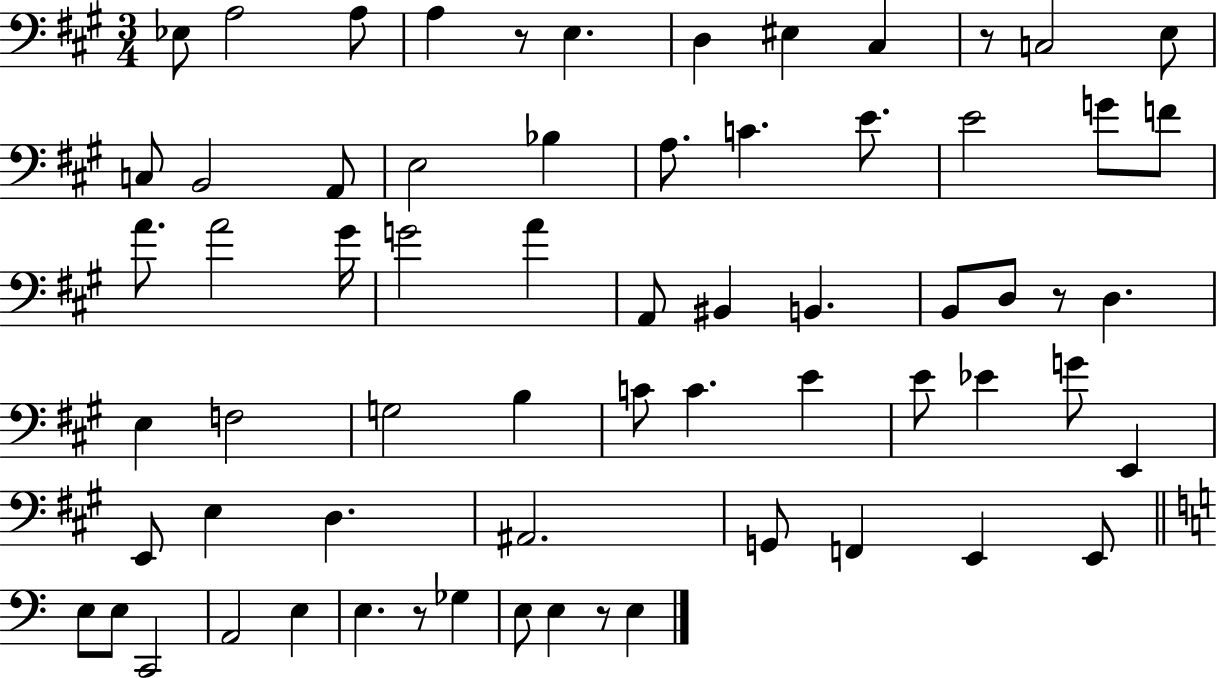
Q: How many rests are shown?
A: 5